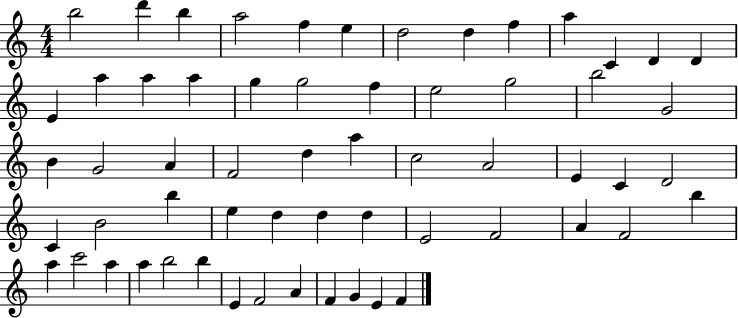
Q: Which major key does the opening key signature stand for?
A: C major